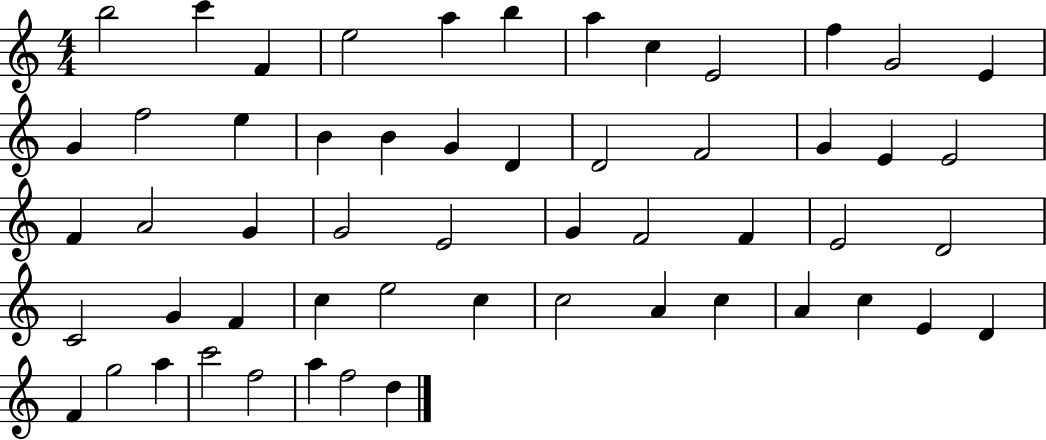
X:1
T:
M:4/4
L:1/8
K:C
b4 c'2 F2 | e4 a2 b2 | a2 c2 E4 | f2 G4 E2 |
G2 f4 e2 | B2 B2 G2 D2 | D4 F4 | G2 E2 E4 |
F2 A4 G2 | G4 E4 | G2 F4 F2 | E4 D4 |
C4 G2 F2 | c2 e4 c2 | c4 A2 c2 | A2 c2 E2 D2 |
F2 g4 a2 | c'4 f4 | a2 f4 d2 |]